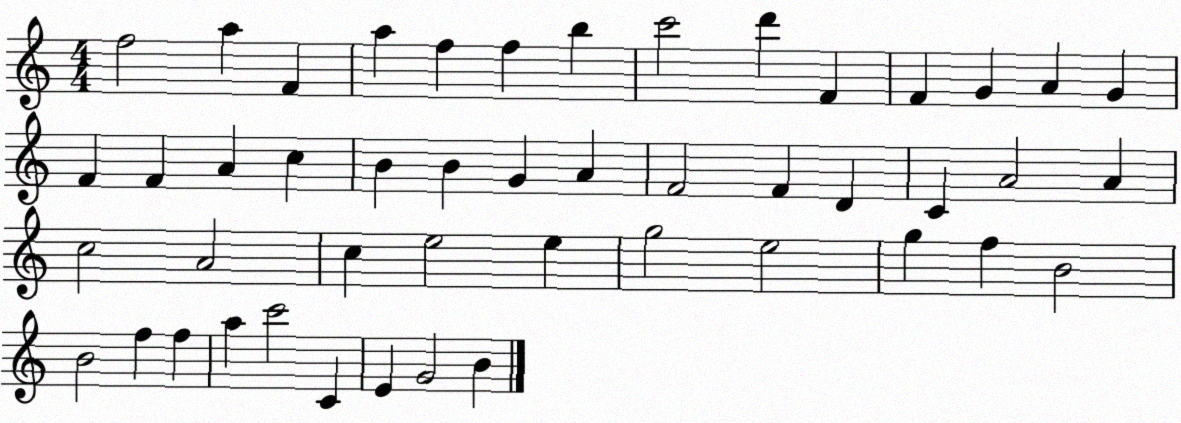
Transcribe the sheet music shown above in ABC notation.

X:1
T:
M:4/4
L:1/8
K:C
f4 a2 F2 | a2 f2 f2 b2 | c'4 d'2 F2 | F2 G2 A2 G2 |
F2 F2 A2 c2 | B2 B2 G2 A2 | F4 F2 D2 | C2 A4 A2 |
c4 A4 | c2 e4 e2 | g4 e4 | g2 f2 B4 |
B4 f2 f2 | a2 c'4 C2 | E2 G4 B2 |]